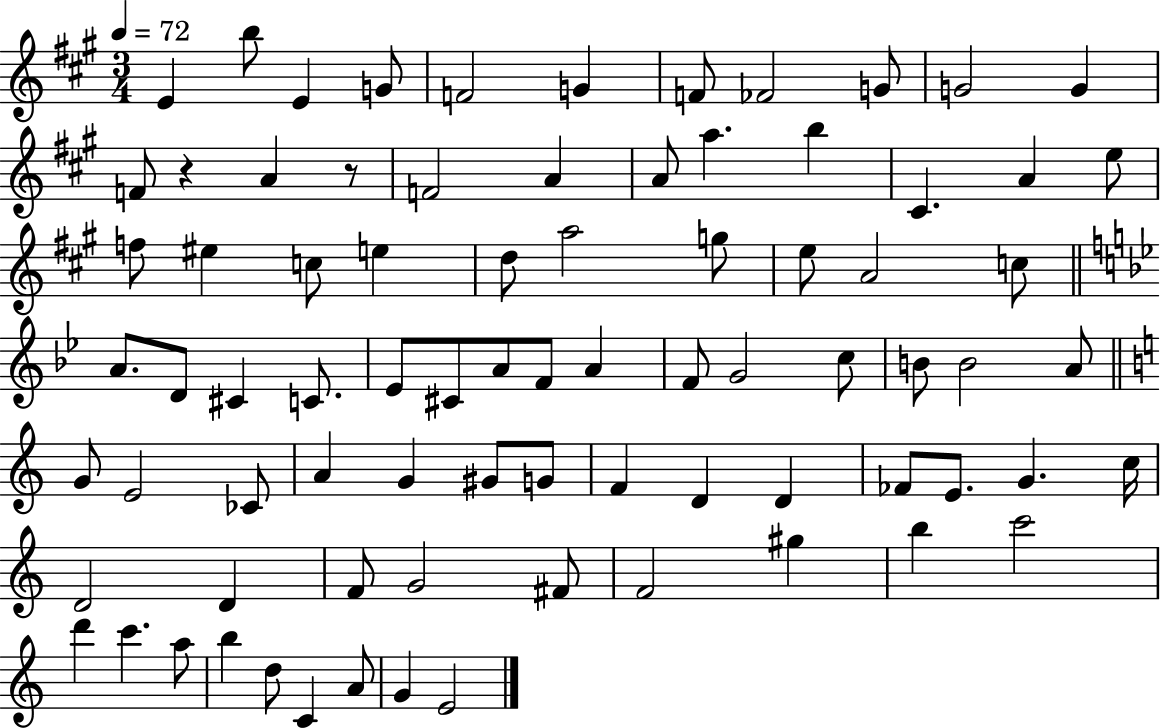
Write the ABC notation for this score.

X:1
T:
M:3/4
L:1/8
Q:1/4=72
K:A
E2 b E2 =G | =F4 =G2 | =F _F4 =G | =G4 =G2 |
=F z2 A2 z | =F4 A2 | A a3 b2 | C3 A2 e |
=f ^e2 =c =e2 | d a4 =g | e A4 =c ||
K:Bb
A3/2 D ^C2 =C3/2 | E ^C A F A2 | F G4 c | =B =B4 A ||
K:C
G E4 _C | A2 G2 ^G =G | F2 D2 D2 | _F E3/2 G3 c/2 |
D4 D2 | F G4 ^F | F4 ^g2 | b2 c'4 |
d'2 c'3 a | b2 d C2 A | G2 E4 |]